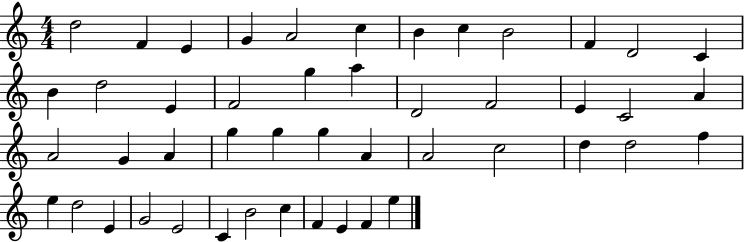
{
  \clef treble
  \numericTimeSignature
  \time 4/4
  \key c \major
  d''2 f'4 e'4 | g'4 a'2 c''4 | b'4 c''4 b'2 | f'4 d'2 c'4 | \break b'4 d''2 e'4 | f'2 g''4 a''4 | d'2 f'2 | e'4 c'2 a'4 | \break a'2 g'4 a'4 | g''4 g''4 g''4 a'4 | a'2 c''2 | d''4 d''2 f''4 | \break e''4 d''2 e'4 | g'2 e'2 | c'4 b'2 c''4 | f'4 e'4 f'4 e''4 | \break \bar "|."
}